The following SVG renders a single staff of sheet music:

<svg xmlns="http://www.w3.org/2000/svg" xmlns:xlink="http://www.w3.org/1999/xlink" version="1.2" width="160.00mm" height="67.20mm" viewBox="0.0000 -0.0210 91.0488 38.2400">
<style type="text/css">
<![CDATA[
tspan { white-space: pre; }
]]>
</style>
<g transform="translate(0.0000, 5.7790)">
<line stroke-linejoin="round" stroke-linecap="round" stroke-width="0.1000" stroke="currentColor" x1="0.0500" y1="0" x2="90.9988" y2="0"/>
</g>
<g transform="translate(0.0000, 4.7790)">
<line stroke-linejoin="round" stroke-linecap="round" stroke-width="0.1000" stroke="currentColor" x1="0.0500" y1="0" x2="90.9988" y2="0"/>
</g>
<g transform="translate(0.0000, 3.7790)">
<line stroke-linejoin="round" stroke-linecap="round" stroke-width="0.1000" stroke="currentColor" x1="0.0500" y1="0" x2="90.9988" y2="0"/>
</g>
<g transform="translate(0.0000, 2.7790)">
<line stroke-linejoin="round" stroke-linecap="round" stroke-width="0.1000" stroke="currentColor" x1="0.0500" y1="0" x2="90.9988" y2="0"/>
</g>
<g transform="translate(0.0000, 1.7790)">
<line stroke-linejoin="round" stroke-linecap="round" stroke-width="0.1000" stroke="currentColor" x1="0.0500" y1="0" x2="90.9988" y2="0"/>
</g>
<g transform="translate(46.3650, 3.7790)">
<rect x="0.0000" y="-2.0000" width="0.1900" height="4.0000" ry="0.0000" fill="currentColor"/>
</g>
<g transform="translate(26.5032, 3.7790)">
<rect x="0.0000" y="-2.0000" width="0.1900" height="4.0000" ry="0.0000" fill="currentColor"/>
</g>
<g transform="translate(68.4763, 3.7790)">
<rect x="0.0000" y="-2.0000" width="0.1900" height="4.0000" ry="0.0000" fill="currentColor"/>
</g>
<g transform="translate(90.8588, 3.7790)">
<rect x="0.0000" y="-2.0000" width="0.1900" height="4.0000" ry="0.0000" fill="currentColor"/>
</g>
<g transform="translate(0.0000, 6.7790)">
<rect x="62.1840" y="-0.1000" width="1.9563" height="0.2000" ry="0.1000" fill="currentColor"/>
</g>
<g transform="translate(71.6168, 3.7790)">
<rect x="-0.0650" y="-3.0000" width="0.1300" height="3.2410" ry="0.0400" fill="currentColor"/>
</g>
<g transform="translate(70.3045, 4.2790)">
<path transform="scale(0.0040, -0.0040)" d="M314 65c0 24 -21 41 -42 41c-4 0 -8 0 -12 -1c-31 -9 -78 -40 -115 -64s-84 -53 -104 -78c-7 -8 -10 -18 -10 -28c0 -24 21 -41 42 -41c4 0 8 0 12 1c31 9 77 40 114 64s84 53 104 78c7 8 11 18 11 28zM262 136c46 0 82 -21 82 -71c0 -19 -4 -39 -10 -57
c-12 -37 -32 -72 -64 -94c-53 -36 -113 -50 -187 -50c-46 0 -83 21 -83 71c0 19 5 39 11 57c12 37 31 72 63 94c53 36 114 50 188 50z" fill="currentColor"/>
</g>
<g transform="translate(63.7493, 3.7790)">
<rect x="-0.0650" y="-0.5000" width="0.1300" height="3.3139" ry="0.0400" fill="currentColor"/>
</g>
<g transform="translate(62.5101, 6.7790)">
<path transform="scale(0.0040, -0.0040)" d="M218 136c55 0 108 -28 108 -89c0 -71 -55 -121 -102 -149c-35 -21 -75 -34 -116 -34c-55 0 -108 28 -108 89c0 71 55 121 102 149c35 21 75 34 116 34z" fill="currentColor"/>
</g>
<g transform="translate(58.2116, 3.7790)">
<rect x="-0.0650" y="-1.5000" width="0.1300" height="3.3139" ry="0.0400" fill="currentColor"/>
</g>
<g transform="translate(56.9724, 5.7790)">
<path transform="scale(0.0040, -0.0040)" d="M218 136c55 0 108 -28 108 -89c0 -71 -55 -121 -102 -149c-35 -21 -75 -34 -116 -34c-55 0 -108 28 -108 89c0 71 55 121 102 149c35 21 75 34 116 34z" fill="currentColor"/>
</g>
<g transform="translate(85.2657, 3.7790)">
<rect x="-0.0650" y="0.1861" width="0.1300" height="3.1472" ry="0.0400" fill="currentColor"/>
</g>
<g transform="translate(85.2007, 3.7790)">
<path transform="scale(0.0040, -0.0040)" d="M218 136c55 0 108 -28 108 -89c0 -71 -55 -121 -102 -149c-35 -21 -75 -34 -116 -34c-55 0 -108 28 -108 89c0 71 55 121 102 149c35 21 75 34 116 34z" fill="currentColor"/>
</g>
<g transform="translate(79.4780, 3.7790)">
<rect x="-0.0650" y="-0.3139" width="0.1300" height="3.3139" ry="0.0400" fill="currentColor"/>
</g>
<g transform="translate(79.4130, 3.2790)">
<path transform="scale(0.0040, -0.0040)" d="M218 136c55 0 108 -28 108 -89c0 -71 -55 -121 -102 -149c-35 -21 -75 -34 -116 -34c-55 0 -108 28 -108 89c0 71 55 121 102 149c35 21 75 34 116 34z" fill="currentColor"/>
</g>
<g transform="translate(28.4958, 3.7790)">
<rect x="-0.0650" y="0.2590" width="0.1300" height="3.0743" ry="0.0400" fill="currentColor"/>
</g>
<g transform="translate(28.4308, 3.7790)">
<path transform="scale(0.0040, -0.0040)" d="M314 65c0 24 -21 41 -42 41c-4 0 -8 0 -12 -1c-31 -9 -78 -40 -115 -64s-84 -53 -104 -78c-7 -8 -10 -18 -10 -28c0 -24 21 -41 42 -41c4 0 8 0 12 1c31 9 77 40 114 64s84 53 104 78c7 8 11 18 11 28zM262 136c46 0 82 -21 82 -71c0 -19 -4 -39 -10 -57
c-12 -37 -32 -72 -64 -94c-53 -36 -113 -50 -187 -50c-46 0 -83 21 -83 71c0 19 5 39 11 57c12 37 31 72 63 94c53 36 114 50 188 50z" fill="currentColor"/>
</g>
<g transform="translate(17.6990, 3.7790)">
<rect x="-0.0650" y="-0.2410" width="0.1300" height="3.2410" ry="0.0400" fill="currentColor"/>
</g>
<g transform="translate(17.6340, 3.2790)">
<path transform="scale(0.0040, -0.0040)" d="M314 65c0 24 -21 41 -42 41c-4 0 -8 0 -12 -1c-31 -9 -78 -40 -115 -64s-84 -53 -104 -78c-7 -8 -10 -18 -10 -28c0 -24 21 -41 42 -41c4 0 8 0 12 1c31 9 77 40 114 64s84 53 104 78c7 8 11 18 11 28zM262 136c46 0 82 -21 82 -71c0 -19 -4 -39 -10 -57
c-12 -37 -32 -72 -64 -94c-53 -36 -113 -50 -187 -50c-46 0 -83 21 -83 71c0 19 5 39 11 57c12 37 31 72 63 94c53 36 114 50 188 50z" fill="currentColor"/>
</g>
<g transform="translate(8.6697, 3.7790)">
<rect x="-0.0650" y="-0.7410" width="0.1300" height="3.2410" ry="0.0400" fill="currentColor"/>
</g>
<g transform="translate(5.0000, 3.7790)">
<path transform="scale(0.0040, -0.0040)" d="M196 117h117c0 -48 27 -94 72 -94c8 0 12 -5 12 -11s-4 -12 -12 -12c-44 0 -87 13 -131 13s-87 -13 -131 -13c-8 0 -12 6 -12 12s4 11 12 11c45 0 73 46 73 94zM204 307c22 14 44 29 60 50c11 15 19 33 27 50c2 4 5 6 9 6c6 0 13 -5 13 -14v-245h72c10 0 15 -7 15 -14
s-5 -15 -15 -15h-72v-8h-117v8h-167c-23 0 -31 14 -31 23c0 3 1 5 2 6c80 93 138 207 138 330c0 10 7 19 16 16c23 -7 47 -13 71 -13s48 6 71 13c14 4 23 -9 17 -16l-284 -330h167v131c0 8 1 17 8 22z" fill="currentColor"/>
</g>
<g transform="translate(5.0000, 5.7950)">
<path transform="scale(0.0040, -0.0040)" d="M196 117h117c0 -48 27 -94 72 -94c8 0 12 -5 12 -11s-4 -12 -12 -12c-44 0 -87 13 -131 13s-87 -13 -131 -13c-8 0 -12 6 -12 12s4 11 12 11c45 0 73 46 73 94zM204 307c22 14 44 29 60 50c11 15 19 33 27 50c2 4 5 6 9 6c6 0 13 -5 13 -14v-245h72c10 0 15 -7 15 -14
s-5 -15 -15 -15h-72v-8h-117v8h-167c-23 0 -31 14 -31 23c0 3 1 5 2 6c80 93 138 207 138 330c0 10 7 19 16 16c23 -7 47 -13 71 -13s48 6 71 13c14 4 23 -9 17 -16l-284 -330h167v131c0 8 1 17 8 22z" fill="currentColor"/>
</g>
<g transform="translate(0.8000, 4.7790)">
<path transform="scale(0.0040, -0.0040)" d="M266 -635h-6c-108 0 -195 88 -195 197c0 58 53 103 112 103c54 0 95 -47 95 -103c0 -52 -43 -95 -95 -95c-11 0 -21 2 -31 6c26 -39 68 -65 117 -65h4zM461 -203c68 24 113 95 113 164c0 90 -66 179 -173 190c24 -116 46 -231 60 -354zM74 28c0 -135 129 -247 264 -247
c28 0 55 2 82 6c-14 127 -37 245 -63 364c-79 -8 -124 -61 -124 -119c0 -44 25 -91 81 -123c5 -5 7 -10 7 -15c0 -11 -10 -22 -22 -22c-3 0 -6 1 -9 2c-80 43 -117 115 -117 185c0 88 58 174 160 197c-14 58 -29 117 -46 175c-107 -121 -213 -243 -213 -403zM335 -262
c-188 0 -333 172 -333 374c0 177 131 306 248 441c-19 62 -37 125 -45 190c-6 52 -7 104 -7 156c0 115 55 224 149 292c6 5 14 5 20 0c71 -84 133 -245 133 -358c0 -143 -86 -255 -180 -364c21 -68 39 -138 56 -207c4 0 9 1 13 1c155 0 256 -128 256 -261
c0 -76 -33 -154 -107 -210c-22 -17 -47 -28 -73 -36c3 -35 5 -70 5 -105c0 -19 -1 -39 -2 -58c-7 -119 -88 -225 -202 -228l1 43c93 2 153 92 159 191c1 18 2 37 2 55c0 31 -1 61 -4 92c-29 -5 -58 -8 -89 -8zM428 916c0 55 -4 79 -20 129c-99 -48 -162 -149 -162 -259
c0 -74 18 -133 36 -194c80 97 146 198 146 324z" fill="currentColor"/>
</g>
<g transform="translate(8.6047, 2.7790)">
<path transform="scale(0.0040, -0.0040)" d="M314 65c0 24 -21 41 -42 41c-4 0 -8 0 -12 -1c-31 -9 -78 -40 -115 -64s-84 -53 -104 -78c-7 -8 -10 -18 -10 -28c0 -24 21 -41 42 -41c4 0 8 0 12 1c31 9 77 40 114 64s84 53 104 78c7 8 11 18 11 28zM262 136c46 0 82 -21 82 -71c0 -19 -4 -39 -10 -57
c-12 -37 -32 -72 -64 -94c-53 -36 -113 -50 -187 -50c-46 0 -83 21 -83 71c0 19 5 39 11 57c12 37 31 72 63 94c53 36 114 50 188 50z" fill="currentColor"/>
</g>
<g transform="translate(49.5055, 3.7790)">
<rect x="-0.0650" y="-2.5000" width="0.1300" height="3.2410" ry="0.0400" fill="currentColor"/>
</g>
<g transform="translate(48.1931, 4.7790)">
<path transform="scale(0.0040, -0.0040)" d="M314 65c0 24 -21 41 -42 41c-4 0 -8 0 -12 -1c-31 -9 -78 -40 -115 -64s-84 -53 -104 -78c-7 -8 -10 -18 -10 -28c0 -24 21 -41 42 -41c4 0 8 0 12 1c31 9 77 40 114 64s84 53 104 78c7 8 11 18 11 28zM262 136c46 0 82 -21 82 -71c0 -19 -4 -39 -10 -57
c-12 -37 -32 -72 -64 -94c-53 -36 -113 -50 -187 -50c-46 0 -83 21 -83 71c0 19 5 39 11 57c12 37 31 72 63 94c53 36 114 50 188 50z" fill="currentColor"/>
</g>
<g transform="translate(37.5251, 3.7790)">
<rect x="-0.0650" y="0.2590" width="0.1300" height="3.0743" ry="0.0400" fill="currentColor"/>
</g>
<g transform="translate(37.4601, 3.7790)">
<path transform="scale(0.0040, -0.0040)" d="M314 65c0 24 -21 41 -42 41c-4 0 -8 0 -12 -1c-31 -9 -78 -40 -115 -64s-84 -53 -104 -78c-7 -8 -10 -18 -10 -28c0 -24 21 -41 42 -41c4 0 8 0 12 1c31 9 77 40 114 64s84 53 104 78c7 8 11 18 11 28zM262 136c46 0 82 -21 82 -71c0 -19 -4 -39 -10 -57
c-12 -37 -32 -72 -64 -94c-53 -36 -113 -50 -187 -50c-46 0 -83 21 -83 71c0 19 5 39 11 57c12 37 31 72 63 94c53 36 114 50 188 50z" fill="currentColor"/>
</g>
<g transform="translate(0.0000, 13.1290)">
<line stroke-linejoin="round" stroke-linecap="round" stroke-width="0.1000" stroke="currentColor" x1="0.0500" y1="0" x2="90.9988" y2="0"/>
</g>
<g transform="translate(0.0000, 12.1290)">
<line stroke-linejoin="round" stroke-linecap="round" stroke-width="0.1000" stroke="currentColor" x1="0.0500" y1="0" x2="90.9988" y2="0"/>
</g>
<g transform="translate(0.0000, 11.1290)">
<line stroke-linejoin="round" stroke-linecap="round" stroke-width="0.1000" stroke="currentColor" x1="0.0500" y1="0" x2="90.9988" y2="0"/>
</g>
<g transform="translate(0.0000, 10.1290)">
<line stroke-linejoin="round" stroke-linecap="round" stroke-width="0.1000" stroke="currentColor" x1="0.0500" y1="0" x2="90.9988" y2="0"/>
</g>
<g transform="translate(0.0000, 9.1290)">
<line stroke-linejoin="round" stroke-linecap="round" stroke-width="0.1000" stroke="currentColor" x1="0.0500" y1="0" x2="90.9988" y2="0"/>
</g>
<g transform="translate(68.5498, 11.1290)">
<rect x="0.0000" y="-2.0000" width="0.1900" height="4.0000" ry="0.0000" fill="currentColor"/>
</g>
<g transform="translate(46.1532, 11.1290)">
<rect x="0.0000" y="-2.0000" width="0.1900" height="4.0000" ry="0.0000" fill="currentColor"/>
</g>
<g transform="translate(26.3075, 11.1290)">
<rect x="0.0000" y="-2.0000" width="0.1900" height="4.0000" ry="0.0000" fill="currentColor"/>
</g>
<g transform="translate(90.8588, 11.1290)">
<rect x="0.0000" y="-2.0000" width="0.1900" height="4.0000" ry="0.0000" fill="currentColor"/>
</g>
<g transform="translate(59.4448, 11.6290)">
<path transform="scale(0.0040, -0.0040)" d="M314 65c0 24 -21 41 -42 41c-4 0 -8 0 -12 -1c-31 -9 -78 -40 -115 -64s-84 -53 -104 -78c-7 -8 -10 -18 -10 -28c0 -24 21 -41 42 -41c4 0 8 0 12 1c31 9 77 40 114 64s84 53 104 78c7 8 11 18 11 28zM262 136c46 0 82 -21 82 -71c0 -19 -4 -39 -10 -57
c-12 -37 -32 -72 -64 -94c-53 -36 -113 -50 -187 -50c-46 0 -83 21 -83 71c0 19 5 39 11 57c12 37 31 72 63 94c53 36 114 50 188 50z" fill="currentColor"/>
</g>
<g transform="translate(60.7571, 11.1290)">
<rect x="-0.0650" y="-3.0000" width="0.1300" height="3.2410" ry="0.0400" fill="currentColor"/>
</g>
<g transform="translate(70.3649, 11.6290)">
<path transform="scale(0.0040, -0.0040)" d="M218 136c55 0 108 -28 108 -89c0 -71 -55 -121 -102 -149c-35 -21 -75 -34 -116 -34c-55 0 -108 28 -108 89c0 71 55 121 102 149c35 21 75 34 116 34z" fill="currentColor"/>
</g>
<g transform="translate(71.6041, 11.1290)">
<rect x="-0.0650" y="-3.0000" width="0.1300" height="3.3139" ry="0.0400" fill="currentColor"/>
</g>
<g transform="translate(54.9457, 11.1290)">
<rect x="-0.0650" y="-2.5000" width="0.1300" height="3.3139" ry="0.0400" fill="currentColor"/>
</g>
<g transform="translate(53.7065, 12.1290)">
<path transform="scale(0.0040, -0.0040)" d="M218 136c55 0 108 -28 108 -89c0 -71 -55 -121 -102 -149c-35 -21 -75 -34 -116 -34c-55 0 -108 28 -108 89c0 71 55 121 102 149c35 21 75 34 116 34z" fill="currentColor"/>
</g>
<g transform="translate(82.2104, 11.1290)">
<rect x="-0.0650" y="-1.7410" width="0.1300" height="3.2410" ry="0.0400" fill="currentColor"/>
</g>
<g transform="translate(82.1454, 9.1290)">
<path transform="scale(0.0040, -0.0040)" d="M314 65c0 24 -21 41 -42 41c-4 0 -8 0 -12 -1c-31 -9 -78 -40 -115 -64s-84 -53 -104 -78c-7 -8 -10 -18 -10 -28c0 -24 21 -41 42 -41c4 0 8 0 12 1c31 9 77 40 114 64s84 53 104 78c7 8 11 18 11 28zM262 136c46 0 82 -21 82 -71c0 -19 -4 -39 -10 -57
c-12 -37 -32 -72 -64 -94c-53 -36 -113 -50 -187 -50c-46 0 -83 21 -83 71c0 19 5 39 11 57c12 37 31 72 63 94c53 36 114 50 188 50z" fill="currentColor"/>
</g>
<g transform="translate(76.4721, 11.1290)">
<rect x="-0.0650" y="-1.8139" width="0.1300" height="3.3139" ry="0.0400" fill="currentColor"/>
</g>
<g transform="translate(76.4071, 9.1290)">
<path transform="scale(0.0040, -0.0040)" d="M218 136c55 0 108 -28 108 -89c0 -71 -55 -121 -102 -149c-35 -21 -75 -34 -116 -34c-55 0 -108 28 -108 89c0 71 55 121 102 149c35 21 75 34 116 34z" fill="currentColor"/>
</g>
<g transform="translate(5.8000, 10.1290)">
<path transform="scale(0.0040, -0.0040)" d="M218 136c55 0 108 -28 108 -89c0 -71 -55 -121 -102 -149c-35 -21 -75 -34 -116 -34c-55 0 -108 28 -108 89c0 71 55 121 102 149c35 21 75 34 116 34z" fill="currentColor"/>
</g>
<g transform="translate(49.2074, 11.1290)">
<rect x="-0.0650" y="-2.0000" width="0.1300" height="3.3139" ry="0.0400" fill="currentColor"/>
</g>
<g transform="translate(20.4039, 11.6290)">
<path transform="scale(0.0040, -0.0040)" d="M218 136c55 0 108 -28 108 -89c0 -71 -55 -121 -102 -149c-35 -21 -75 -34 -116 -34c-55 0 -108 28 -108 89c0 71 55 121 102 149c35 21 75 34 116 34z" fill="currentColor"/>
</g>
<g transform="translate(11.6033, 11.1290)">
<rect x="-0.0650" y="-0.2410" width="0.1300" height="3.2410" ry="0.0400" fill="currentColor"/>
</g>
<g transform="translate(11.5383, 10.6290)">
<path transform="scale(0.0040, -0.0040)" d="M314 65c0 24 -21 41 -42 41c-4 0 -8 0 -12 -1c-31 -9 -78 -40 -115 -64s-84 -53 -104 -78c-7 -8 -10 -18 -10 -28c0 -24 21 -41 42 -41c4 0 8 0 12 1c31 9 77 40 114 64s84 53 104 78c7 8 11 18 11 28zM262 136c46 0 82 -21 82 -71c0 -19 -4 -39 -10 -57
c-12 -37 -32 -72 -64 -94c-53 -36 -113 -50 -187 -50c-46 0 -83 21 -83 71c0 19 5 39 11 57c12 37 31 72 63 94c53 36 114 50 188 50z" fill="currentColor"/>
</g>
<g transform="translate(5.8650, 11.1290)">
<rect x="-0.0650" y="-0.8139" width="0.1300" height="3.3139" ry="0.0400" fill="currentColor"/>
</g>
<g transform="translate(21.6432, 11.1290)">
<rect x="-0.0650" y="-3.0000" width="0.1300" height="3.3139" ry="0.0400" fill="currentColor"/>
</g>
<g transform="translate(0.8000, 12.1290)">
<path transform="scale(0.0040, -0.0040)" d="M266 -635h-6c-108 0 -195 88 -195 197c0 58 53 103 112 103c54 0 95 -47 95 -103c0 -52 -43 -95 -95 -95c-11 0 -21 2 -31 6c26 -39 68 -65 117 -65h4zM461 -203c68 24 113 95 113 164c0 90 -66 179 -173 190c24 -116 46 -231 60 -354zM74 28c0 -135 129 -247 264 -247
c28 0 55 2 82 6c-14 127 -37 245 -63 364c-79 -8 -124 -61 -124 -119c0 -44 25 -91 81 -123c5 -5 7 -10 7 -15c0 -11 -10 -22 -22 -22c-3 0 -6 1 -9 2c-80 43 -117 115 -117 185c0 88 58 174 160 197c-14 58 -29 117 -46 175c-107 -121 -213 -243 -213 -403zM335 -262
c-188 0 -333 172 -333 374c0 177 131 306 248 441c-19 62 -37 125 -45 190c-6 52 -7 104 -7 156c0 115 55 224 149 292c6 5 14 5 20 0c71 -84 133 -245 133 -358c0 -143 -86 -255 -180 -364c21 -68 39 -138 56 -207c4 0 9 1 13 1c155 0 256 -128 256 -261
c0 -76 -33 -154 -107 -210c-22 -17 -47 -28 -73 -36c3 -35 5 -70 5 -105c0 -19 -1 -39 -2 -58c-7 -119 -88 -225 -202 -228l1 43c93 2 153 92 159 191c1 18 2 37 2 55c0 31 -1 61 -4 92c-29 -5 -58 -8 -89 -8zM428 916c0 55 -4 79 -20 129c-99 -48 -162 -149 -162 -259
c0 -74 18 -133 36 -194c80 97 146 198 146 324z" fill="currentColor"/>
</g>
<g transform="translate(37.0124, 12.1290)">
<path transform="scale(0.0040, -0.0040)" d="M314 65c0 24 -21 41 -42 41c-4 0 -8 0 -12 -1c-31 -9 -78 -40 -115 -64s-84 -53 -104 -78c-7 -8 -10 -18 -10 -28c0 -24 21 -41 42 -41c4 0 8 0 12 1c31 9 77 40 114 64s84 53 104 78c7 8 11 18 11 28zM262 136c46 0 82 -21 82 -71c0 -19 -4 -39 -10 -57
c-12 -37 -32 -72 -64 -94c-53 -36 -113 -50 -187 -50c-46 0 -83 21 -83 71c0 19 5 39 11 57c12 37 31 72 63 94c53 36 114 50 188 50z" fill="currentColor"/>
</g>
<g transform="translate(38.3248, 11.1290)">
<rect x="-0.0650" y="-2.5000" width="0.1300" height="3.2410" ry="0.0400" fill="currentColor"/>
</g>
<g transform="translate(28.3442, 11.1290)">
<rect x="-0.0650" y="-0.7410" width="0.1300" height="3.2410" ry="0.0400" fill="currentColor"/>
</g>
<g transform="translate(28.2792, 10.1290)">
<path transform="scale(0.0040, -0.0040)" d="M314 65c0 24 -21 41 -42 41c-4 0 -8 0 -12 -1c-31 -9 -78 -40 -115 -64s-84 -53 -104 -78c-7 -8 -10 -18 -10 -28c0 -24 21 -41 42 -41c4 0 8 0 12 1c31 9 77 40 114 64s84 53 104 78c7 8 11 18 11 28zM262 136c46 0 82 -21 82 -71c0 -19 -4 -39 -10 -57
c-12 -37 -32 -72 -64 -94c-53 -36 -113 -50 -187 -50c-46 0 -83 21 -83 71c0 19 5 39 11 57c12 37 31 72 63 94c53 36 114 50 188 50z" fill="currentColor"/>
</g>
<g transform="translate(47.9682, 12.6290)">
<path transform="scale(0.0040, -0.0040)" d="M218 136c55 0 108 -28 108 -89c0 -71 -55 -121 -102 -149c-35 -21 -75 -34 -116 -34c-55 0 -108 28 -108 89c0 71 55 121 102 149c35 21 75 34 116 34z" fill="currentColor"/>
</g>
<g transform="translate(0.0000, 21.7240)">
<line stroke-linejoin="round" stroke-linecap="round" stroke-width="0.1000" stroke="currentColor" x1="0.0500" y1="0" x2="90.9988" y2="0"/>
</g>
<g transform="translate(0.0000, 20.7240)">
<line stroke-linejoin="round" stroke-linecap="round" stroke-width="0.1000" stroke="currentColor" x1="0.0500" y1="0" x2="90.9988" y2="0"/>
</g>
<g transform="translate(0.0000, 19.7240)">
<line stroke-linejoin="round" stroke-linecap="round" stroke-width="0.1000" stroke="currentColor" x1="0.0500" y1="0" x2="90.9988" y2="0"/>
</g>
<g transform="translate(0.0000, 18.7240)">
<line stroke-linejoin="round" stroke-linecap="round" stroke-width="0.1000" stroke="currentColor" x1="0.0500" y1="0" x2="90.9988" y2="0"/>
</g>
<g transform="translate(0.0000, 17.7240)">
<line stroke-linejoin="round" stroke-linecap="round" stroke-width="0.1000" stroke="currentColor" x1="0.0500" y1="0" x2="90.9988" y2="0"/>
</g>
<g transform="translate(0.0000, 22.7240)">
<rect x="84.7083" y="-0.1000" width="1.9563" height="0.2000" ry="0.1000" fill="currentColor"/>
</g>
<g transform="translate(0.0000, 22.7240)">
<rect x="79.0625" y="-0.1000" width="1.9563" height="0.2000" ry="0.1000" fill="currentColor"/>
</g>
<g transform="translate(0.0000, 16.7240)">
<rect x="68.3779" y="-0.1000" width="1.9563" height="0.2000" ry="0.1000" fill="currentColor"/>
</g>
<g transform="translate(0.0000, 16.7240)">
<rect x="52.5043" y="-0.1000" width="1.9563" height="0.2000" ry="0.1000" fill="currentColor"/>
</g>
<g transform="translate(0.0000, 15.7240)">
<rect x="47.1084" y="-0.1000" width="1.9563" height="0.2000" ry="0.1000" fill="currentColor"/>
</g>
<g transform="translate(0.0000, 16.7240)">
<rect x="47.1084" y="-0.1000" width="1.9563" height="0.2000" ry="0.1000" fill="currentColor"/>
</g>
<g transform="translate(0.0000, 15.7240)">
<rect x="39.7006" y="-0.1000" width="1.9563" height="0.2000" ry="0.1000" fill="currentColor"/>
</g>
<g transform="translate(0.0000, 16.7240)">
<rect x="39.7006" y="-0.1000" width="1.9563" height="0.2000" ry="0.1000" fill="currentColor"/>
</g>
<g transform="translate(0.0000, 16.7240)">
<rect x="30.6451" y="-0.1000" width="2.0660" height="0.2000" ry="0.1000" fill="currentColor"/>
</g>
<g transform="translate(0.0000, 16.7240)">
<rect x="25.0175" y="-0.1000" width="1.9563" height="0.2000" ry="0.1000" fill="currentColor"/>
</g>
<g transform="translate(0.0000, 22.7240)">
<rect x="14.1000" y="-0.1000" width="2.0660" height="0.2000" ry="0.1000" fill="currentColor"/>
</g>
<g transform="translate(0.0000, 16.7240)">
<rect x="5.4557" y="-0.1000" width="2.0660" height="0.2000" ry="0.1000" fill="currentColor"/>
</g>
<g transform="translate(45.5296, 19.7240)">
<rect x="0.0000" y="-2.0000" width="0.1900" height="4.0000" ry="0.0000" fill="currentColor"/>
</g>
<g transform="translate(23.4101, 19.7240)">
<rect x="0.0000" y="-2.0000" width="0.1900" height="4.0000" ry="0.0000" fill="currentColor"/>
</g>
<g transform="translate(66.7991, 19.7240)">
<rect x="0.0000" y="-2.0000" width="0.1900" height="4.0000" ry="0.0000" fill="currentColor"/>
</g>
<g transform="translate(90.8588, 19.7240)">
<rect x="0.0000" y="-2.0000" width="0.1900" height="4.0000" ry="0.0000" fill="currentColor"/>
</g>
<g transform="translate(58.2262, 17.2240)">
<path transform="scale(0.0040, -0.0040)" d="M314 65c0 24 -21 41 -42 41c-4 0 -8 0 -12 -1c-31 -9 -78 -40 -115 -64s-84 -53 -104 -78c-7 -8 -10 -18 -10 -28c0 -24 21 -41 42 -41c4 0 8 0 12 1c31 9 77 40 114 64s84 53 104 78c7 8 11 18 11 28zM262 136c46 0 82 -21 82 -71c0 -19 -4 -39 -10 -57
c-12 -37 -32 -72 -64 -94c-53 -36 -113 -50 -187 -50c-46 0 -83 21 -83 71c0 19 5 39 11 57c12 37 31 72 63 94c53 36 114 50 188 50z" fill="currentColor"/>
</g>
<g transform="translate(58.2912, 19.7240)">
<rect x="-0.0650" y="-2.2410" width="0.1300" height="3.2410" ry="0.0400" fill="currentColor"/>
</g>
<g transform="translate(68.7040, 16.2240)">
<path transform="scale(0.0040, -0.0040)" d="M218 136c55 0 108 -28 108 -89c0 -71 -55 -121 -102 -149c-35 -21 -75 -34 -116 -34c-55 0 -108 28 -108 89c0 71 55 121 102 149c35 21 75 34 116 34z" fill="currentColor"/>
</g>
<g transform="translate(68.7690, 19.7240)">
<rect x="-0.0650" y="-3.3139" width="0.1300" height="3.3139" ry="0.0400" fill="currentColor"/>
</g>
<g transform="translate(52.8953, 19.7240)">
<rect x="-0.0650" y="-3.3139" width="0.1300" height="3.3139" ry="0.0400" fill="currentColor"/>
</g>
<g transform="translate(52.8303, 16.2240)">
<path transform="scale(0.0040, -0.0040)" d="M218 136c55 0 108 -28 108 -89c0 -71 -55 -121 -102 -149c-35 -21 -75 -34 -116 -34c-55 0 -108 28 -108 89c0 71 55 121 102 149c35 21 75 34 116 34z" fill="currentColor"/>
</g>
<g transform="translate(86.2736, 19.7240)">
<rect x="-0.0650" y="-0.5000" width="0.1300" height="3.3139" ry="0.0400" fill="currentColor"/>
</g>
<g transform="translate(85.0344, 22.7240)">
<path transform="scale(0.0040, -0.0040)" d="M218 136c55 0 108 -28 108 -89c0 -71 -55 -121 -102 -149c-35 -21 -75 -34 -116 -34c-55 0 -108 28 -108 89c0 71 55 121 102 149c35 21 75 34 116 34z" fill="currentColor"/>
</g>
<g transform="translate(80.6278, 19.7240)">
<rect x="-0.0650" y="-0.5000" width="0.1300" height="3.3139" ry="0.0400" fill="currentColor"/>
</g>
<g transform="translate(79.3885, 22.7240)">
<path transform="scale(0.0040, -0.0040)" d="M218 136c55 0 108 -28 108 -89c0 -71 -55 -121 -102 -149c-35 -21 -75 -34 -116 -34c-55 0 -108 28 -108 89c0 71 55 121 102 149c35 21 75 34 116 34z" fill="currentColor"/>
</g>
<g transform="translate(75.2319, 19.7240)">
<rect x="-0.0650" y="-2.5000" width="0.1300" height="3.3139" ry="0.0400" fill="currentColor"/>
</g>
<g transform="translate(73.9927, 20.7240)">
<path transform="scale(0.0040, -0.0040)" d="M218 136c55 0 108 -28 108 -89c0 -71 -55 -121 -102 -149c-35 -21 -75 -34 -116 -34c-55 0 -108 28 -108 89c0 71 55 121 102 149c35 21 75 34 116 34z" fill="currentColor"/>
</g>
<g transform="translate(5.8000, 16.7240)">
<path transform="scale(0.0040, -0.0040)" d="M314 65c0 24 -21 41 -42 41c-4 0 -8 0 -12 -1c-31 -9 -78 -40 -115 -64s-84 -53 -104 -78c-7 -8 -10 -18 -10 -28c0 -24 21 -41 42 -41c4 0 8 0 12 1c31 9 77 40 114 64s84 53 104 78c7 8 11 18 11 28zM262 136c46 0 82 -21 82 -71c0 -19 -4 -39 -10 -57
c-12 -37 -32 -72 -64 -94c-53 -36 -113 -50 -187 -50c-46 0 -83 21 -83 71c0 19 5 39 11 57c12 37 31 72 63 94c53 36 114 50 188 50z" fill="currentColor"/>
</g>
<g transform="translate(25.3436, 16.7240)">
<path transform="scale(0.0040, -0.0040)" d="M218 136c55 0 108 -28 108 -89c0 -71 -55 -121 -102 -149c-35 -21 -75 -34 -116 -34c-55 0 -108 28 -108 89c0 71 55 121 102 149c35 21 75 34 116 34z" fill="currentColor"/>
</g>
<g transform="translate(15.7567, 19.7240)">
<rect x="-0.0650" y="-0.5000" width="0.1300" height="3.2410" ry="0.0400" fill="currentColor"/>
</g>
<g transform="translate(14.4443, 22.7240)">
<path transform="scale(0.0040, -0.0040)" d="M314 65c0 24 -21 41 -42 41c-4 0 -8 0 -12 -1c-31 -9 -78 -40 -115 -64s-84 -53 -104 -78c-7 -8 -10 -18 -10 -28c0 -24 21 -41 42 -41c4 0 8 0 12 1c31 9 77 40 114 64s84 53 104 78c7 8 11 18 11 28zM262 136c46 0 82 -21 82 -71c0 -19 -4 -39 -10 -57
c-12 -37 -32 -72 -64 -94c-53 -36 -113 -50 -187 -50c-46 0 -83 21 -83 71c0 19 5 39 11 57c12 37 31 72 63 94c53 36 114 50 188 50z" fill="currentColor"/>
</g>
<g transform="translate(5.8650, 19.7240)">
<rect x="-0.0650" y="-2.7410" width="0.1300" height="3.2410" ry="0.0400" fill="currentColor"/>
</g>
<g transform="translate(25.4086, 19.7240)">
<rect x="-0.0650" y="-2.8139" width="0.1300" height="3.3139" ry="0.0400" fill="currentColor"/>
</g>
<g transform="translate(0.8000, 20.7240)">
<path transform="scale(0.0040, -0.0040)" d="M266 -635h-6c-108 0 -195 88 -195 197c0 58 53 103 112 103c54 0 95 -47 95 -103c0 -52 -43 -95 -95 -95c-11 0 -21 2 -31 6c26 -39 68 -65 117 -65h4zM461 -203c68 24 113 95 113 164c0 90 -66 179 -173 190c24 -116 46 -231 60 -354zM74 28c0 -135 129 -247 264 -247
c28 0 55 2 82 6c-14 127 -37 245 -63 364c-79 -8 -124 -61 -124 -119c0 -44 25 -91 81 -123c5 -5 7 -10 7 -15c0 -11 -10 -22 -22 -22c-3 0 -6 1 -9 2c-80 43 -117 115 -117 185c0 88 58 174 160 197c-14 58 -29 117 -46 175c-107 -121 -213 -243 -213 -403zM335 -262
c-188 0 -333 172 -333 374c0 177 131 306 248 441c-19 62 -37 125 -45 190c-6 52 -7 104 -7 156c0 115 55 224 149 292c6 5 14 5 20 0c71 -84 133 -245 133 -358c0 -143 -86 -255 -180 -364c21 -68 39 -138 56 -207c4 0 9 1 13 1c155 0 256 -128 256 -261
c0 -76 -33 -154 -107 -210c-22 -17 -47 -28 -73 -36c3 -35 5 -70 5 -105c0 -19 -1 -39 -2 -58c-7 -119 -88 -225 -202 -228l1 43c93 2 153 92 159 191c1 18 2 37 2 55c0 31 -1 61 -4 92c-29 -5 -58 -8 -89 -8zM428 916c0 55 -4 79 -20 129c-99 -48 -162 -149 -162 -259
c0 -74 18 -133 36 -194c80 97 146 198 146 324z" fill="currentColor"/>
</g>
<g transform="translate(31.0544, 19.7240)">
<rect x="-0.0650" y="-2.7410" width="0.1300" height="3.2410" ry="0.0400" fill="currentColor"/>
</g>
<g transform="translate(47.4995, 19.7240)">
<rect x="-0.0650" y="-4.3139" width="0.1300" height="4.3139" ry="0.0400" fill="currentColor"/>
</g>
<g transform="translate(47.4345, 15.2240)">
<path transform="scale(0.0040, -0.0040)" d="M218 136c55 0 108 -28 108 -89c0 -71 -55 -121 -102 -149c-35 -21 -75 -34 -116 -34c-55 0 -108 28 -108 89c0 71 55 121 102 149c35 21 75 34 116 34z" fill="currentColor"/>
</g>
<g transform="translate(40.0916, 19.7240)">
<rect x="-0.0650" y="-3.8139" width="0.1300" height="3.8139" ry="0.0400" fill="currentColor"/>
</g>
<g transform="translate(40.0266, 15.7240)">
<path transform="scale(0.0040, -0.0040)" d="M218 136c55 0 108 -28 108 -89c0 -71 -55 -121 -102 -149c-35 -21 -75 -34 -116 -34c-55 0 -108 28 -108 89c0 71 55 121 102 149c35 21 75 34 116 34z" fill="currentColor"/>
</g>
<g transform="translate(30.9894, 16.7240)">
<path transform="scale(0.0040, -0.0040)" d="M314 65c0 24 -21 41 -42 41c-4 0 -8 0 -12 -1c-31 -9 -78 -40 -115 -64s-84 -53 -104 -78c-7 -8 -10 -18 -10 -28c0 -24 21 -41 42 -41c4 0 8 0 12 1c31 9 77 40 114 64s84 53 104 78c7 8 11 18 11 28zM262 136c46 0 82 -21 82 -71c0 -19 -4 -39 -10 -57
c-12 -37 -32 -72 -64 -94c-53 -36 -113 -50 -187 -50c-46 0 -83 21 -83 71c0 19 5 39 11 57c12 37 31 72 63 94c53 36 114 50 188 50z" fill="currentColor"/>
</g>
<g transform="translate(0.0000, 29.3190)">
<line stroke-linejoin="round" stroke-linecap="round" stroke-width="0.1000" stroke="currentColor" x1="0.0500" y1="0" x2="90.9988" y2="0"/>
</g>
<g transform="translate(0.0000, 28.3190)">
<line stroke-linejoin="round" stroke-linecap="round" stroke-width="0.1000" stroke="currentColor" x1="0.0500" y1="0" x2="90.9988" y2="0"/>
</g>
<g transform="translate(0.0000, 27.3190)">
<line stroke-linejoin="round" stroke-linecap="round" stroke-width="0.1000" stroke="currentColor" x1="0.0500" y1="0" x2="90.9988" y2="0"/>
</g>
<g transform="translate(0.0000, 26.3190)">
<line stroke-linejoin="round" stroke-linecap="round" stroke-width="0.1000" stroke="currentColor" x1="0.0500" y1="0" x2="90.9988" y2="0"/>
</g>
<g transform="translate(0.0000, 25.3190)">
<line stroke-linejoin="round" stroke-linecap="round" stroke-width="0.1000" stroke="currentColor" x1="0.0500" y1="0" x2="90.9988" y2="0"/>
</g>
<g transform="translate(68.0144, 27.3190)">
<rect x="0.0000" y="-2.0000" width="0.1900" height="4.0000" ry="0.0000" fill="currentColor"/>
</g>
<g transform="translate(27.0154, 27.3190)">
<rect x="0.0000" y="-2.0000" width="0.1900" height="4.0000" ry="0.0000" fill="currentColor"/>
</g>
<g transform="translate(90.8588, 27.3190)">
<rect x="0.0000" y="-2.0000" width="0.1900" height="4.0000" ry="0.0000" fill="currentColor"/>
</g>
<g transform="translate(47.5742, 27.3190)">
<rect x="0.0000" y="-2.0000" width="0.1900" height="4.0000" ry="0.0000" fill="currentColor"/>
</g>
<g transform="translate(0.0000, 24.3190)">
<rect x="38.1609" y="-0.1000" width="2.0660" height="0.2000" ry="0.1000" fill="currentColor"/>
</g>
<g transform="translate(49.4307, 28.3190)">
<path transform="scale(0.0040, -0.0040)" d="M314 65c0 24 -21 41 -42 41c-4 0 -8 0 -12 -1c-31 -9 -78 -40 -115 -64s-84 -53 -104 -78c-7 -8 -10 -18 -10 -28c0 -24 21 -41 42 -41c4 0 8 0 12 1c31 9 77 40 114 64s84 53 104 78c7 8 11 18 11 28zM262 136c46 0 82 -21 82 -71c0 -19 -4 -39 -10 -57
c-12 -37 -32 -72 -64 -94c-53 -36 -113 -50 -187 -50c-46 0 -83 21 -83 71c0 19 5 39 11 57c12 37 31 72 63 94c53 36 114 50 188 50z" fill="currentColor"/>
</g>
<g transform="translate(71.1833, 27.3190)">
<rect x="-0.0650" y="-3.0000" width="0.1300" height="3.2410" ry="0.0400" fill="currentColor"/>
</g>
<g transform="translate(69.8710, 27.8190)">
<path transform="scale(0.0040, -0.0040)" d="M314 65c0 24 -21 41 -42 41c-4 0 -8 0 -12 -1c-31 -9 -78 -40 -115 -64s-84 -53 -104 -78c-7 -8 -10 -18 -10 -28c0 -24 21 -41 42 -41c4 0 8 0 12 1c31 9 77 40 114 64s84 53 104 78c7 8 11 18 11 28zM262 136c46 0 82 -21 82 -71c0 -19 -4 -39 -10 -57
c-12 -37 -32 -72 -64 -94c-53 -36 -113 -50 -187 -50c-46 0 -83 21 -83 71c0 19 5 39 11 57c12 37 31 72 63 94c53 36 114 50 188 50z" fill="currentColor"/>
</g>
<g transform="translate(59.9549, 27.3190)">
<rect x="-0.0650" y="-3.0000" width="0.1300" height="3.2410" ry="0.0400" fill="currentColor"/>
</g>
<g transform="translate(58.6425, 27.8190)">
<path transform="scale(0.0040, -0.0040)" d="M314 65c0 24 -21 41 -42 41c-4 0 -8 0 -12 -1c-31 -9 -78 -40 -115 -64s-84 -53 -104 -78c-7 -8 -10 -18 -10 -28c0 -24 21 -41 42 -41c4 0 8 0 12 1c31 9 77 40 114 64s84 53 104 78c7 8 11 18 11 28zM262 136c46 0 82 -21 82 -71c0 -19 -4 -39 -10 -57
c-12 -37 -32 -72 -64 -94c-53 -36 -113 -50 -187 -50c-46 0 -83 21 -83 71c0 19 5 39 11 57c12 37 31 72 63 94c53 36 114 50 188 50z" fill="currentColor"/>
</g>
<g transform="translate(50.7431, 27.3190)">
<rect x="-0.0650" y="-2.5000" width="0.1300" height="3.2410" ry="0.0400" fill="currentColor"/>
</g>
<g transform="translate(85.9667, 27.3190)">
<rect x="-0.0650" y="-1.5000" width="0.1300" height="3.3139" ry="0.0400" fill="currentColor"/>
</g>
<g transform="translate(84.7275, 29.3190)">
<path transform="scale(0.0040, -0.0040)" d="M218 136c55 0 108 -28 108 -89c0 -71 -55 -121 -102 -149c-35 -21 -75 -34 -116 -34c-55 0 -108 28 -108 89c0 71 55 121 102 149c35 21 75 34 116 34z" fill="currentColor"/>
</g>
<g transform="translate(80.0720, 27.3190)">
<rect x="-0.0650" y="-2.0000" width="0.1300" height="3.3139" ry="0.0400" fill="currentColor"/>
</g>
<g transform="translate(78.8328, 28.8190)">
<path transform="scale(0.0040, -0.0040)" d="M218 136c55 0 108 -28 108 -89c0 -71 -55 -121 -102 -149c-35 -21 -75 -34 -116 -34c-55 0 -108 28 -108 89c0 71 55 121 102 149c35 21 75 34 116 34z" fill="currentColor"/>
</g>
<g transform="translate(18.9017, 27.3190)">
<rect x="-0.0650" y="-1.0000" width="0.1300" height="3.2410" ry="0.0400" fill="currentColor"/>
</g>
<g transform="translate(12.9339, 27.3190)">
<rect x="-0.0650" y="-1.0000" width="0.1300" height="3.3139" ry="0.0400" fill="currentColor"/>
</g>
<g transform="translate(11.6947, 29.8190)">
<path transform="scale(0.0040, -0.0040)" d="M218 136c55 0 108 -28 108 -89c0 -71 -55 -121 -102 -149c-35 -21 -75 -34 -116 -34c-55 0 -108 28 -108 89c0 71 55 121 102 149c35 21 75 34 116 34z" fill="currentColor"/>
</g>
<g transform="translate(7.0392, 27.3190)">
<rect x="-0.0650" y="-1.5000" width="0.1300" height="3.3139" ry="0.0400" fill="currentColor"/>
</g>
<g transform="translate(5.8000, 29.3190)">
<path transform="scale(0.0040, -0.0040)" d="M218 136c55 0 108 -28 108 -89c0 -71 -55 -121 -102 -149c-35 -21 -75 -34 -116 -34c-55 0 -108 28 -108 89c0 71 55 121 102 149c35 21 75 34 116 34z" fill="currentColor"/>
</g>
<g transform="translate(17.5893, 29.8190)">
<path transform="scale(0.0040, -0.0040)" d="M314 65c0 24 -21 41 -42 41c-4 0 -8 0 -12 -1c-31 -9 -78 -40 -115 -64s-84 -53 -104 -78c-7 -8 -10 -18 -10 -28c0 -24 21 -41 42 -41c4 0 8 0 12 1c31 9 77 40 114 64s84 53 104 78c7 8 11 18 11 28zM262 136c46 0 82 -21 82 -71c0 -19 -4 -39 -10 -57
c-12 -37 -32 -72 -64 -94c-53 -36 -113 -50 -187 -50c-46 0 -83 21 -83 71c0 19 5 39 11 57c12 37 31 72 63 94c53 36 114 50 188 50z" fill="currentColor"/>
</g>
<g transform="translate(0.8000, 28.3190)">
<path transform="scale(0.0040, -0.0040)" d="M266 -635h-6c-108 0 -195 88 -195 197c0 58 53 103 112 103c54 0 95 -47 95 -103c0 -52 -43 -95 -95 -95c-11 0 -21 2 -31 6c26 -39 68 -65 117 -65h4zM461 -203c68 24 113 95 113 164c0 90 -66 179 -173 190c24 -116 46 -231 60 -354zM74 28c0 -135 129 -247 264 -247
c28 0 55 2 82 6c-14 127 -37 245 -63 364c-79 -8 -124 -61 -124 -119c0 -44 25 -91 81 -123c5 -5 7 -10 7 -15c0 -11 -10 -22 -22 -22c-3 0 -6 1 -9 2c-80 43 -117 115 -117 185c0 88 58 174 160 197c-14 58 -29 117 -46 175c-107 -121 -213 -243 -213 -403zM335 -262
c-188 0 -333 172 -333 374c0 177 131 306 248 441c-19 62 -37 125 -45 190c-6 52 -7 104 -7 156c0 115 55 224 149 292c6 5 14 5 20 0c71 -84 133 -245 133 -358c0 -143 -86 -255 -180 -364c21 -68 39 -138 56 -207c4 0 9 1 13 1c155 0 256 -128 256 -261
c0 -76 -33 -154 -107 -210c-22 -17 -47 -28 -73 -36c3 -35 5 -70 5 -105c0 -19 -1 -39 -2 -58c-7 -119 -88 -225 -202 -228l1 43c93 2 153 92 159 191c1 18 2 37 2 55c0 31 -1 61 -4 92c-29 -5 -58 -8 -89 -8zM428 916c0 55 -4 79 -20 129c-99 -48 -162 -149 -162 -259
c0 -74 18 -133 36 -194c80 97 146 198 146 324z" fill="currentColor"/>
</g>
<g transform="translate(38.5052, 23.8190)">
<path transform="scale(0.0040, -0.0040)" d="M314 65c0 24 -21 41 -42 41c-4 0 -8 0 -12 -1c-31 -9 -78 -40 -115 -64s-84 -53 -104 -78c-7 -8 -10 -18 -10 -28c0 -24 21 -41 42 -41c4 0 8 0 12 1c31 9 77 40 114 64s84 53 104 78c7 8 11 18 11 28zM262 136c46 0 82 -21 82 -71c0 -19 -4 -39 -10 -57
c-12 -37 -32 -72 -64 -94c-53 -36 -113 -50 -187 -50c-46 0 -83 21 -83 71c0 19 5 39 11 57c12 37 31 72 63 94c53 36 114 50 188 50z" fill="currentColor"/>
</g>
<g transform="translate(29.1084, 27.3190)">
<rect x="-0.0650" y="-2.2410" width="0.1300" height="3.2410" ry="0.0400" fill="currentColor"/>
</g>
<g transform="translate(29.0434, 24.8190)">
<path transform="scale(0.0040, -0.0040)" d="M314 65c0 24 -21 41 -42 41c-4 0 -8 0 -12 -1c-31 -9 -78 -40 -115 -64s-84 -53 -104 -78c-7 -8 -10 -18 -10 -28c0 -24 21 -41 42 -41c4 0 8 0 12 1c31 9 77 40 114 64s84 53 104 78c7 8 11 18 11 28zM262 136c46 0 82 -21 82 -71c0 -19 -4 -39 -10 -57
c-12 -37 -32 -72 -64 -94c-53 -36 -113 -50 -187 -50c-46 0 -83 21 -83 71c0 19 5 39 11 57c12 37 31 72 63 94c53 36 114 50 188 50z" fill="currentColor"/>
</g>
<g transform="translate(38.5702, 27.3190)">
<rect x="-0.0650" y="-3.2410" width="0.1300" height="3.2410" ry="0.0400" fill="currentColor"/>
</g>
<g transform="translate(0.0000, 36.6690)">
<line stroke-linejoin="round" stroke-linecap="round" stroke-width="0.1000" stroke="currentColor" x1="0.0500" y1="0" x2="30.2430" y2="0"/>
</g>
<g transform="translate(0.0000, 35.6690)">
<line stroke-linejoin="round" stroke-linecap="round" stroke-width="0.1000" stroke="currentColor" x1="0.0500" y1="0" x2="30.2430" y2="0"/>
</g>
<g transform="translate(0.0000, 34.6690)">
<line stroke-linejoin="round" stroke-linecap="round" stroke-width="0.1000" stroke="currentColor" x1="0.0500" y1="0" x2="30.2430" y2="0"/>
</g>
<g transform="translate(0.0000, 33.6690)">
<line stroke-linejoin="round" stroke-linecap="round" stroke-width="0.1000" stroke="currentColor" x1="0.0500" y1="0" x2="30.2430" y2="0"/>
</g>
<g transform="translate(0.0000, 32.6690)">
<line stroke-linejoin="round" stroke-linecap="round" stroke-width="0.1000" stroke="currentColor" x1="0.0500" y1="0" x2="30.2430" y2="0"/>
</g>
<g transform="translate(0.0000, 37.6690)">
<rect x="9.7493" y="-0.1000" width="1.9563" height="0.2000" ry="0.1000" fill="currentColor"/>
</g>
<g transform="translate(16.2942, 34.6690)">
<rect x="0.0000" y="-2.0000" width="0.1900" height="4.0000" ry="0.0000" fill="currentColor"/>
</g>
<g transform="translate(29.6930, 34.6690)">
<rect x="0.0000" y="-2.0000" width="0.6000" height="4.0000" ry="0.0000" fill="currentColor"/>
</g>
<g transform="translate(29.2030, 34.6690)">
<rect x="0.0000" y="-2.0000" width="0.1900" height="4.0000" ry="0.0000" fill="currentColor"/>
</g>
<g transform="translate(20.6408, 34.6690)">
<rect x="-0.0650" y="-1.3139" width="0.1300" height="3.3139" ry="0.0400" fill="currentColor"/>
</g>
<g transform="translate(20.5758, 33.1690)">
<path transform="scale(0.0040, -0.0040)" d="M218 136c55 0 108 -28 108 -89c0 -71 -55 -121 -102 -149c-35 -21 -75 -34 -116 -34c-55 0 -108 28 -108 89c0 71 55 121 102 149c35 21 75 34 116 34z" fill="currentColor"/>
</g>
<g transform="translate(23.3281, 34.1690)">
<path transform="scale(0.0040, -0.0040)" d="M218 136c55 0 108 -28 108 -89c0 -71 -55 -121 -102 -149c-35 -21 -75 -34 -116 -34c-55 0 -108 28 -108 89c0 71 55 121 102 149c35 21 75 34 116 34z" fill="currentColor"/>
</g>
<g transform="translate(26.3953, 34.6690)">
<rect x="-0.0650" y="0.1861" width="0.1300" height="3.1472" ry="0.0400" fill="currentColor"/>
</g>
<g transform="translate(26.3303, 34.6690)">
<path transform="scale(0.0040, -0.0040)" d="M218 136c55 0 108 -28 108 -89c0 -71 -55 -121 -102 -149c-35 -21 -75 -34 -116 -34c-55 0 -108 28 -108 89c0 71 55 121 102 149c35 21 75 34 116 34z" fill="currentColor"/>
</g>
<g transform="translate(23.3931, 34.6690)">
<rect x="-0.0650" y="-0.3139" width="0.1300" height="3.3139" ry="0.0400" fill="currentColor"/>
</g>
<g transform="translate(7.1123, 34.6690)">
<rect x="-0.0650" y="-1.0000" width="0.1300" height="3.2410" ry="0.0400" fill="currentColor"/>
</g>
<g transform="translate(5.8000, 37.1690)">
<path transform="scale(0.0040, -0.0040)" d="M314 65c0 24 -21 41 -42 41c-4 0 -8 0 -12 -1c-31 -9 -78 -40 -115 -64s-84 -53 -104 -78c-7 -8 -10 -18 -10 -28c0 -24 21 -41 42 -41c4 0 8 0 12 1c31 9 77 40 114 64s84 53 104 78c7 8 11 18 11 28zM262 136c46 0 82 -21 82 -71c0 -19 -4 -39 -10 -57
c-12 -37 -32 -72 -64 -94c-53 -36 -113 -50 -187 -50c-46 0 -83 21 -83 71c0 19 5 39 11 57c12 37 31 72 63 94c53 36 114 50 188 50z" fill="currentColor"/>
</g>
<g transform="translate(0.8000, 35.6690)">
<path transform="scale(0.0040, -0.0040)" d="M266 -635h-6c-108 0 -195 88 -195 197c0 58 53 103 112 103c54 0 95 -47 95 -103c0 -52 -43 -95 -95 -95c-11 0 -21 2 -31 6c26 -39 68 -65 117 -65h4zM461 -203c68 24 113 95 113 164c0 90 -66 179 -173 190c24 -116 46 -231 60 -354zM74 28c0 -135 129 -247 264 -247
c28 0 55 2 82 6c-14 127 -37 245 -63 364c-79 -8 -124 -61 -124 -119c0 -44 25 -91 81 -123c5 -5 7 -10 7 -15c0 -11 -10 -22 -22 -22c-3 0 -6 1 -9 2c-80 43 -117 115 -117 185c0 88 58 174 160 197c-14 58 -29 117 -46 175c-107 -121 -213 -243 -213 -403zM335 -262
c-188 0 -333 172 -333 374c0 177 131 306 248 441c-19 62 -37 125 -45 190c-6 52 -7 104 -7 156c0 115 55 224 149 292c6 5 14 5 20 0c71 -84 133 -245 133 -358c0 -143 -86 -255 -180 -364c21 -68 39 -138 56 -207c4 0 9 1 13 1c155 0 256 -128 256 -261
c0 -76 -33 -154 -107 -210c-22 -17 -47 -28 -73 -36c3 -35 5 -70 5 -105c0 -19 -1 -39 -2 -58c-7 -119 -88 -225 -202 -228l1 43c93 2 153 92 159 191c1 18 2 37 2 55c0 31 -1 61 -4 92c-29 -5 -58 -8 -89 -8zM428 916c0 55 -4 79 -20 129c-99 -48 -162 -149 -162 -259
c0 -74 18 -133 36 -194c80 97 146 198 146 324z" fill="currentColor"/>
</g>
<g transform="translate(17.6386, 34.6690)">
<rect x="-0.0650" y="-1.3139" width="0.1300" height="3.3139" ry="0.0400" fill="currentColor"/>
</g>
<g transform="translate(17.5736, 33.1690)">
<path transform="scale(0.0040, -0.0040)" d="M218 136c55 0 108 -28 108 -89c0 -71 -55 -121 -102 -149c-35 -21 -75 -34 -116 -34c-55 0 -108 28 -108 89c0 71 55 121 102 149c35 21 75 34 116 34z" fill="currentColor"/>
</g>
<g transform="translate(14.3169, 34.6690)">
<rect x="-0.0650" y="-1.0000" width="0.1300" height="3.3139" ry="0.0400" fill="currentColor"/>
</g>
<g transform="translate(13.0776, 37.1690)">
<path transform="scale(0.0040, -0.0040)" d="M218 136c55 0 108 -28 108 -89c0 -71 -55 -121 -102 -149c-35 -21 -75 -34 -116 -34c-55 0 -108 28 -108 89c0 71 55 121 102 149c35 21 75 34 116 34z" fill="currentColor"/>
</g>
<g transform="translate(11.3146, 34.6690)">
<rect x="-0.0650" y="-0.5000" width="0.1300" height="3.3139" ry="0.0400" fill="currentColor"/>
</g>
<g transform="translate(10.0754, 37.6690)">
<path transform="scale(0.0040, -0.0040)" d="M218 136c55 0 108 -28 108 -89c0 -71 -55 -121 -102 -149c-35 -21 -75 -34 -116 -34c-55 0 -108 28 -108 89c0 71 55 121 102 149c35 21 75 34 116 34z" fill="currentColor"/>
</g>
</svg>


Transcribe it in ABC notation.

X:1
T:
M:4/4
L:1/8
K:C
d4 c4 | B4 B4 | G4 E2 C2 | A4 c2 B2 |
d2 c4 A2 | d4 G4 | F2 G2 A4 | A2 f2 f4 |
a4 C4 | a2 a4 c'2 | d'2 b2 g4 | b2 G2 C2 C2 |
E2 D2 D4 | g4 b4 | G4 A4 | A4 F2 E2 |
D4 C2 D2 | e2 e2 c2 B2 |]